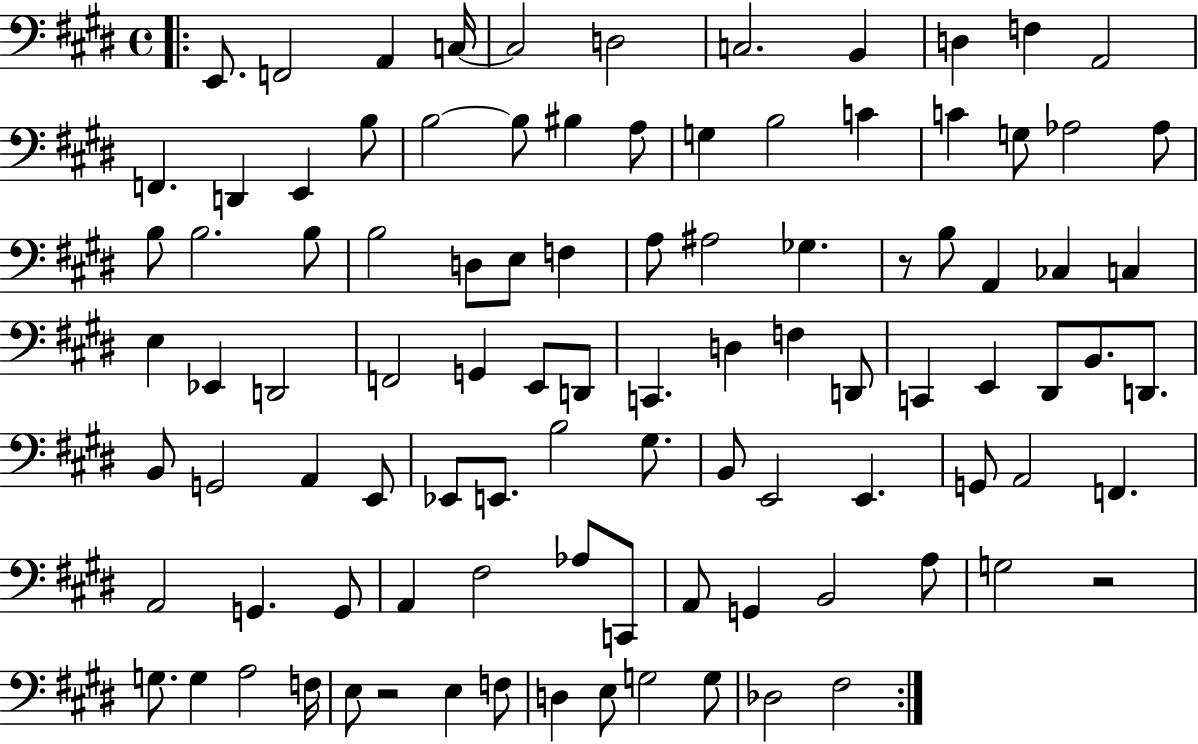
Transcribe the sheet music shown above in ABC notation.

X:1
T:
M:C
L:1/8
K:E clef=bass
|: E,,3/2 =F,,4 A,,2 =C,/2- | =C,4 =D,4 | =C,6 B,,2 | =D,2 =F,2 A,,4 |
=F,,3 =D,,2 E,,2 B, | B,4- B, ^B,2 A, | =G,2 B,4 =C2 | =C2 =G, _A,4 _A, |
B, B,6 B, | B,4 =D, E, =F,2 | A, ^A,4 _G,3 | z B, A,,2 _C,2 =C,2 |
E,2 _E,,2 =D,,4 | =F,,4 =G,,2 E,, =D,, | =C,,3 =D,2 =F,2 =D,, | =C,,2 E,,2 D,, B,,3/2 =D,,3/2 |
B,, =G,,4 A,,2 E,, | _E,, =E,,3/2 B,4 G,3/2 | B,, E,,4 E,,3 | =G,, A,,4 =F,,3 |
A,,4 =G,,3 =G,, | A,,2 F,4 _A, =C,, | A,, =G,,2 B,,4 A, | =G,4 z4 |
=G,3/2 =G,2 A,4 =F,/2 | E, z4 E,2 =F, | =D,2 E, =G,4 =G, | _D,4 F,4 :|